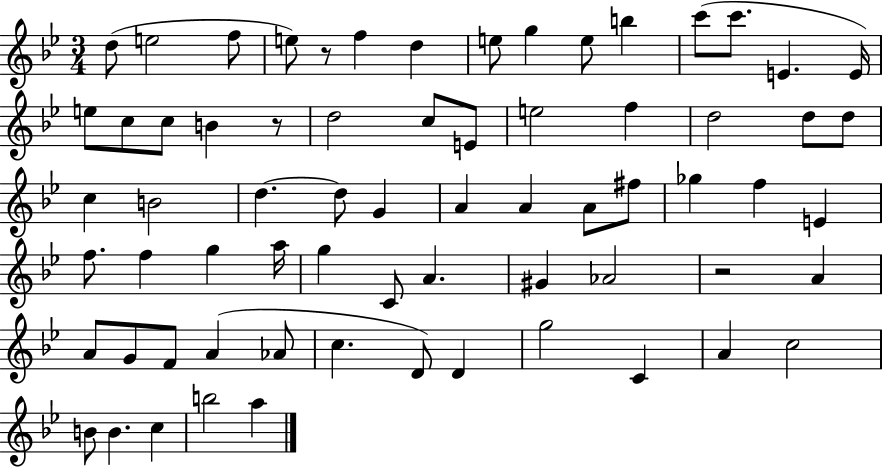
X:1
T:
M:3/4
L:1/8
K:Bb
(d =e4 f | =e) z f2 d2 | =e g2 =e =b2 | (c' c'3/2 =E3 =E/2) |
=e c c =B2 z | d4 c =E | =e4 f2 | d4 d d |
c2 =B4 | d3- d G2 | A2 A2 A ^f | _g2 f2 =E2 |
f3/2 f2 g2 a/2 | g2 C A3 | ^G2 _A4 | z4 A2 |
A G F (A2 _A | c3 D) D2 | g4 C2 | A2 c4 |
=B =B3 c2 | =b4 a2 |]